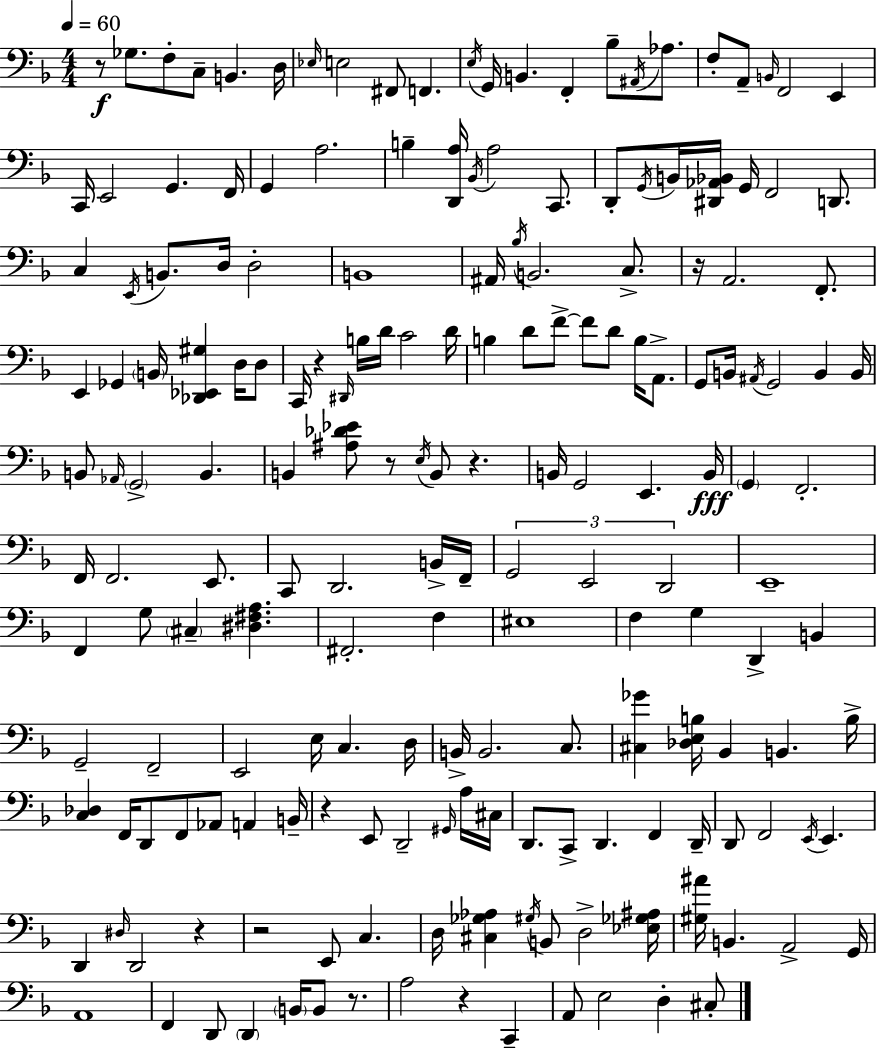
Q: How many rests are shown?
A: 10